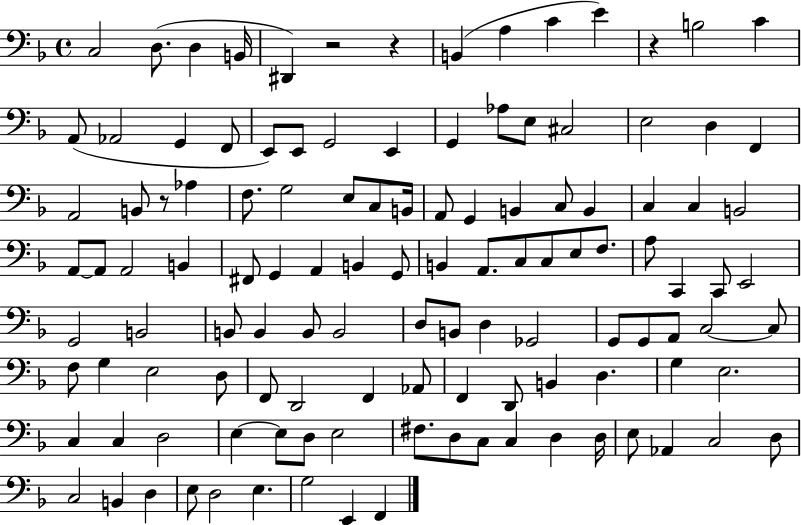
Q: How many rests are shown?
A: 4